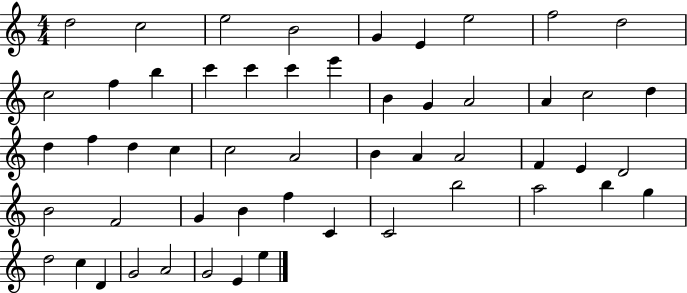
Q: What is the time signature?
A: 4/4